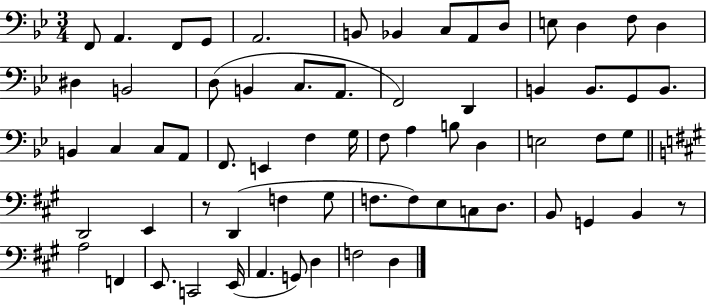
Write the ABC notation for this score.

X:1
T:
M:3/4
L:1/8
K:Bb clef=bass
F,, A,,3 F,, G,, | A,,6 | =B,, _B,,2 C, A,, D, | =E, D,2 F, D,2 |
^D,2 =B,,4 | (D, =B,,2 C,3/2 A,,3/2 | F,,4) D,,2 | =B,,2 =B,,3/2 G,, =B,,3/2 |
=B,,2 C,2 C, A,, | F,,3/2 =E,,2 F,2 G,/2 | F, A,2 =B, D,2 | =E,4 F, G, ||
K:A clef=bass
D,,4 E,,2 | z (D,,2 =F,2 G, | =F,3/2 =F,) E, =C, D,3/2 | B,, =G,,2 B,,2 z |
A,4 =F,,2 | E,,3/2 =C,,4 (E,,/2 | A,,3 =G,,) D,2 | =F,4 D,2 |]